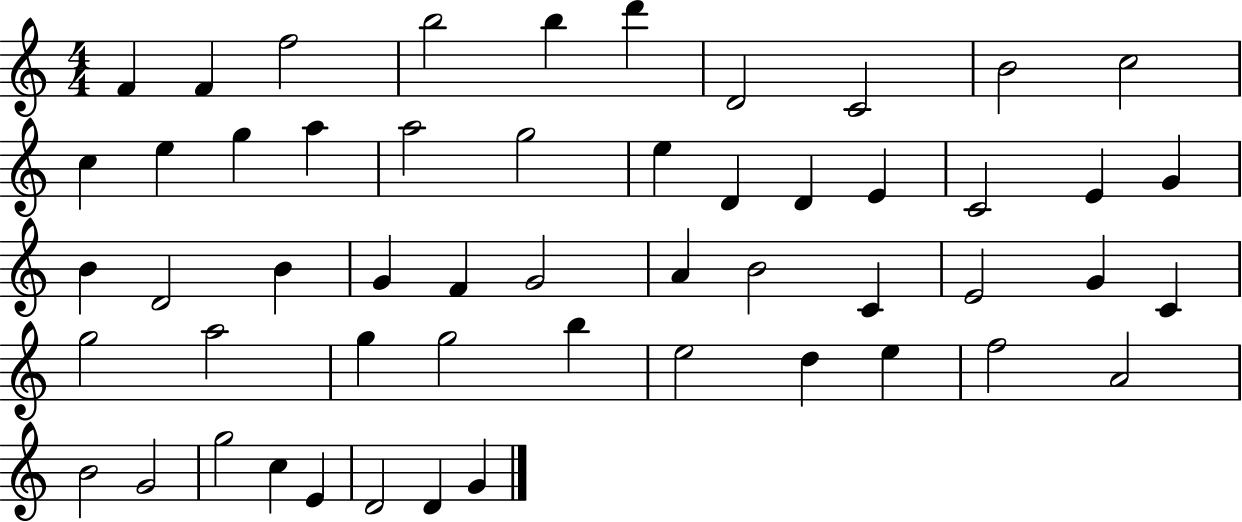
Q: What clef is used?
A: treble